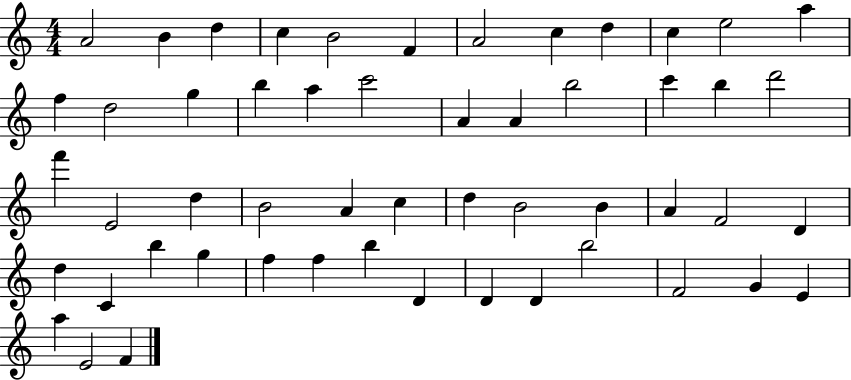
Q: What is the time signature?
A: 4/4